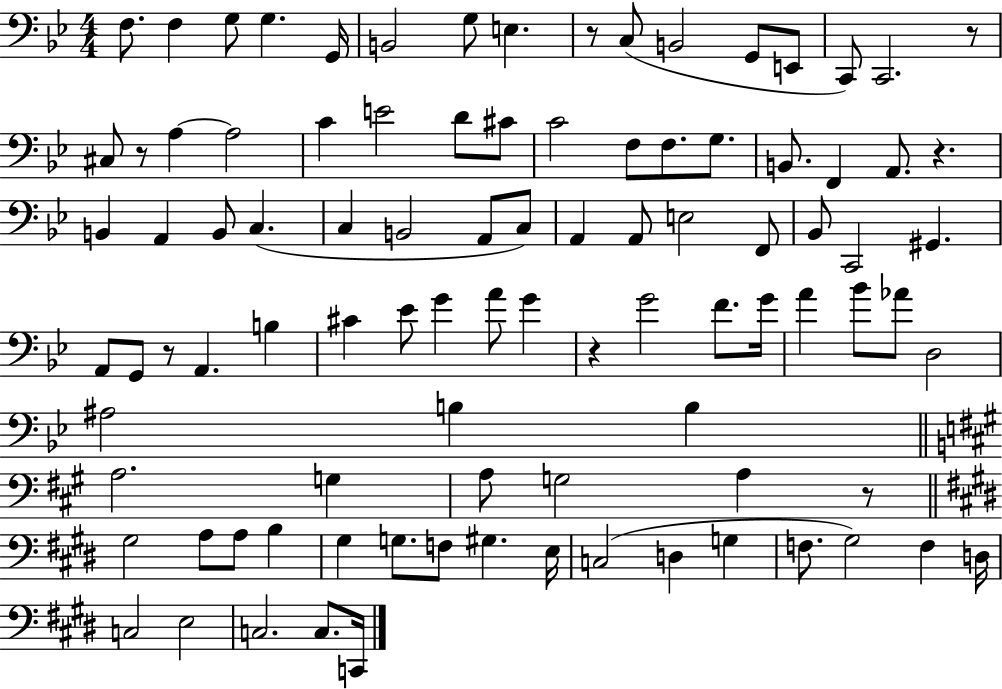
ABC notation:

X:1
T:
M:4/4
L:1/8
K:Bb clef=bass
F,3/2 F,2 G, G,3 G,,/2 | =B,,4 G, =E,3 | z (C, =B,,4 G,, =E,, | C,,) C,,6 z |
^C, z A,2- A,4 | C2 =E4 D ^C | C4 F, F,3/2 G,3/2 | =B,,3/2 F,,2 A,,3/2 z3 |
=B,,2 A,,2 =B,, (C,3 | C,2 =B,,4 A,, C,) | A,,2 A,, =E,4 F,, | B,, C,,4 ^G,,3 |
A,, G,, z A,,3 =B,2 | ^C2 E G2 A G2 | z2 G4 F3/2 G/2 | A2 B _A D,4 |
^A,4 =B,2 =B,2 ||
K:A clef=bass
A,6 =G,2 | A, =G,4 A,2 z ||
K:E clef=bass
G,4 A, A, B,2 | G,2 =G,3/2 =F, ^G,3 E,/2 | (=C,4 =D,2 =G,2 | =F,3/2 G,4) =F,2 =D,/2 |
=C,4 E,4 | =C,6 =C,3/2 =C,,/2 |]